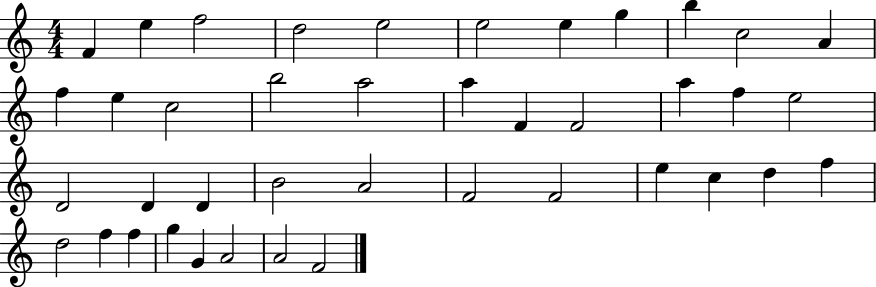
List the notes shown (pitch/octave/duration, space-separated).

F4/q E5/q F5/h D5/h E5/h E5/h E5/q G5/q B5/q C5/h A4/q F5/q E5/q C5/h B5/h A5/h A5/q F4/q F4/h A5/q F5/q E5/h D4/h D4/q D4/q B4/h A4/h F4/h F4/h E5/q C5/q D5/q F5/q D5/h F5/q F5/q G5/q G4/q A4/h A4/h F4/h